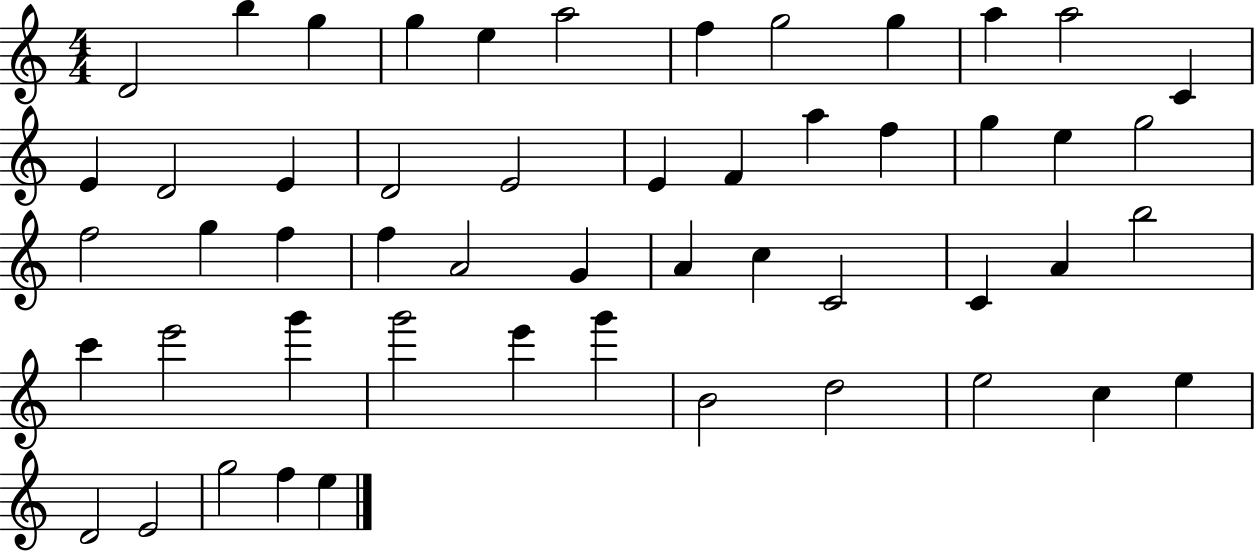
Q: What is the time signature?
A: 4/4